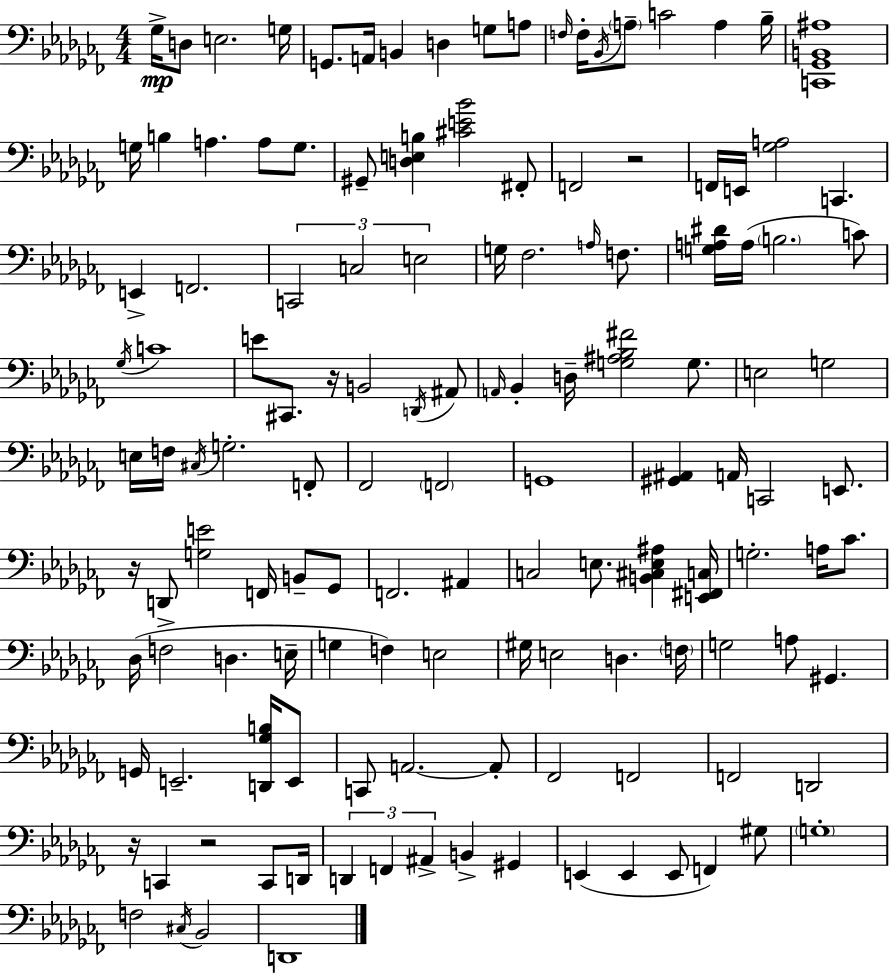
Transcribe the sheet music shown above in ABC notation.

X:1
T:
M:4/4
L:1/8
K:Abm clef=bass
!mp!!accent!G,/2 =D, =E,6 =G,/2 | =G,,3/2 =A,,/2 =B,,2 =D,2 =G, =A, | {=F,/2} .=F,/2 {/B,,/2} !tenuto!=A, =C4 =A,2 !tenuto!B,/2 | [=C,,G,,=B,,^A,]8 |
=G,/2 =B,2 =A,3 =A, =G,3/2 | !tenuto!^G,, [=D,=E,=B,]2 [^C=E_B]4 .^F,, | =F,,4 z4 | =F,,/2 =E,,/2 [G,=A,]4 =C,,3 |
!accent!=E,,2 =F,,6 | (3=C,,4 =C,4 =E,4 | =G,/2 F,6 {=A,/2} =F,3/2 | [=G,=A,^D]/2 (=A,/2 =B,6 =C) |
{/G,/2} =C8 | =E ^C,,3/2 z/2 =B,,4 {/=D,,/2} ^A,, | {=A,,/2} .B,,2 !tenuto!=D,/2 [=G,^A,B,^F]4 =G,3/2 | =E,4 =G,4 |
=E,/2 =F,/2 {/^C,/2} .=G,6 .=F,, | F,,4 =F,,4 | =G,,8 | [^G,,^A,,]2 =A,,/2 =C,,4 =E,,3/2 |
z/2 =D,, [=G,=E]4 =F,,/2 !tenuto!=B,, _G,, | =F,,6 ^A,,2 | =C,4 =E,3/2 [=B,,^C,=E,^A,]2 [=E,,^F,,=C,]/2 | .=G,6 =A,/2 C3/2 |
(D,/2 !accent!=F,4 =D,3 !tenuto!=E,/2 | =G,2 =F,2) =E,4 | ^G,/2 =E,4 =D,3 =F,/2 | =G,4 =A, ^G,,3 |
=G,,/2 !tenuto!=E,,6 [=D,,_G,=B,]/2 =E,, | =C,, =A,,6- .=A,, | F,,4 =F,,4 | =F,,4 =D,,4 |
z/2 =C,,2 z4 =C,, =D,,/2 | (3=D,,2 =F,,2 !accent!^A,,2 !accent!=B,,2 ^G,,2 | (=E,,2 =E,,2 =E,, =F,,2) ^G, | .=G,8 |
=F,4 {/^C,/2} B,,4 | =D,,8 |]